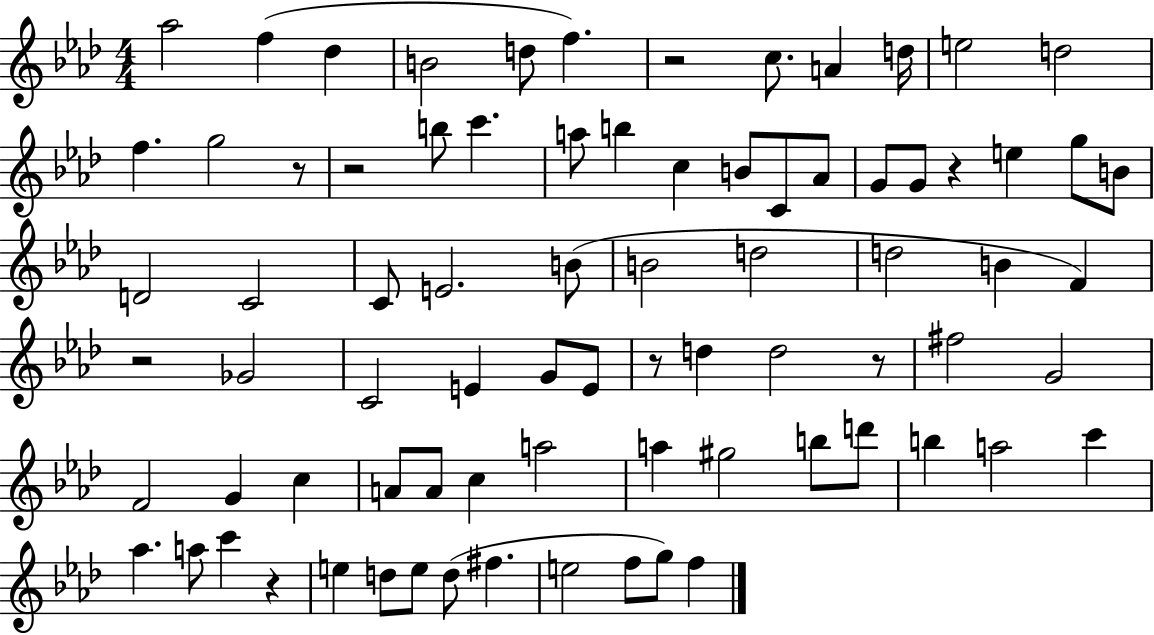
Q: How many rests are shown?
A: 8